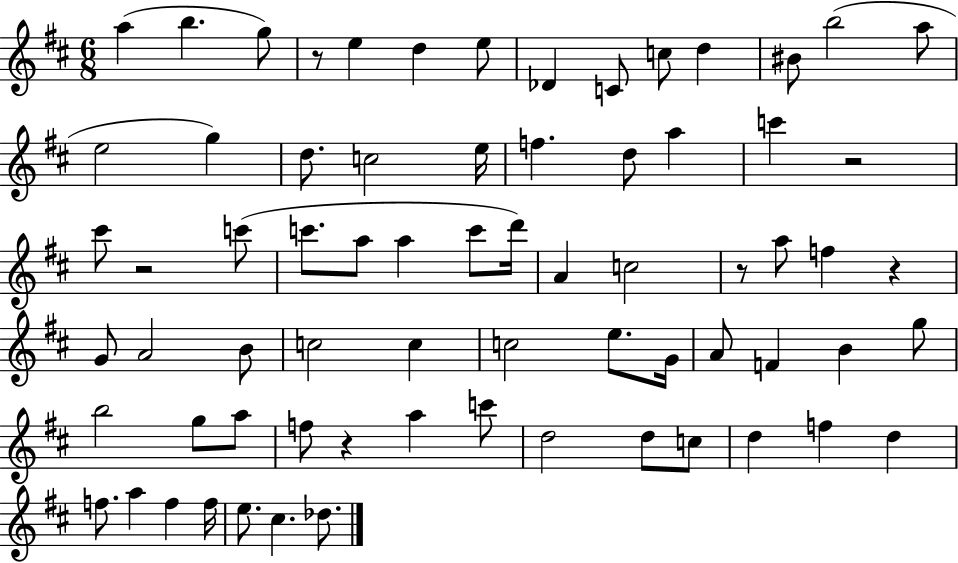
A5/q B5/q. G5/e R/e E5/q D5/q E5/e Db4/q C4/e C5/e D5/q B#4/e B5/h A5/e E5/h G5/q D5/e. C5/h E5/s F5/q. D5/e A5/q C6/q R/h C#6/e R/h C6/e C6/e. A5/e A5/q C6/e D6/s A4/q C5/h R/e A5/e F5/q R/q G4/e A4/h B4/e C5/h C5/q C5/h E5/e. G4/s A4/e F4/q B4/q G5/e B5/h G5/e A5/e F5/e R/q A5/q C6/e D5/h D5/e C5/e D5/q F5/q D5/q F5/e. A5/q F5/q F5/s E5/e. C#5/q. Db5/e.